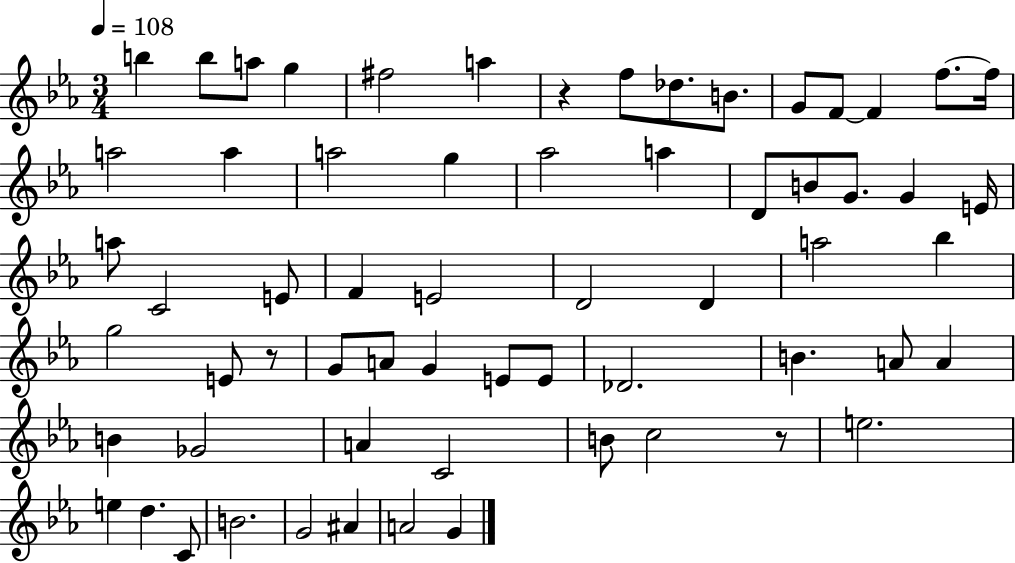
B5/q B5/e A5/e G5/q F#5/h A5/q R/q F5/e Db5/e. B4/e. G4/e F4/e F4/q F5/e. F5/s A5/h A5/q A5/h G5/q Ab5/h A5/q D4/e B4/e G4/e. G4/q E4/s A5/e C4/h E4/e F4/q E4/h D4/h D4/q A5/h Bb5/q G5/h E4/e R/e G4/e A4/e G4/q E4/e E4/e Db4/h. B4/q. A4/e A4/q B4/q Gb4/h A4/q C4/h B4/e C5/h R/e E5/h. E5/q D5/q. C4/e B4/h. G4/h A#4/q A4/h G4/q